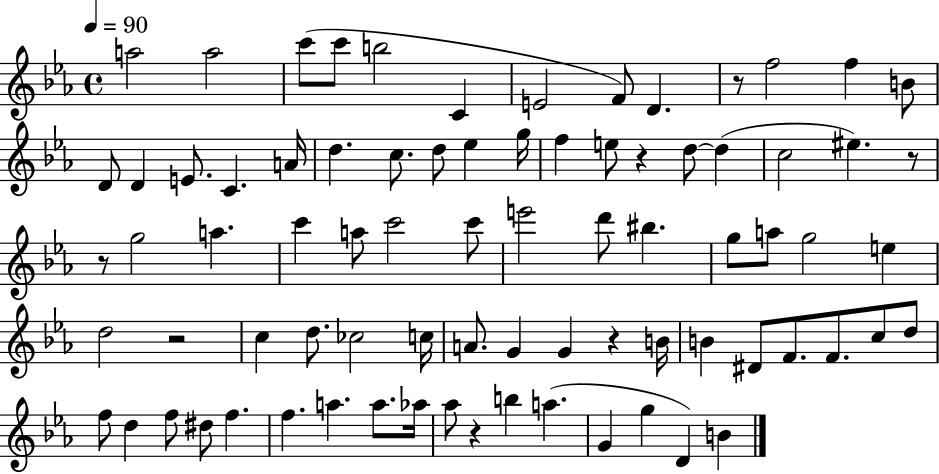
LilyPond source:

{
  \clef treble
  \time 4/4
  \defaultTimeSignature
  \key ees \major
  \tempo 4 = 90
  a''2 a''2 | c'''8( c'''8 b''2 c'4 | e'2 f'8) d'4. | r8 f''2 f''4 b'8 | \break d'8 d'4 e'8. c'4. a'16 | d''4. c''8. d''8 ees''4 g''16 | f''4 e''8 r4 d''8~ d''4( | c''2 eis''4.) r8 | \break r8 g''2 a''4. | c'''4 a''8 c'''2 c'''8 | e'''2 d'''8 bis''4. | g''8 a''8 g''2 e''4 | \break d''2 r2 | c''4 d''8. ces''2 c''16 | a'8. g'4 g'4 r4 b'16 | b'4 dis'8 f'8. f'8. c''8 d''8 | \break f''8 d''4 f''8 dis''8 f''4. | f''4. a''4. a''8. aes''16 | aes''8 r4 b''4 a''4.( | g'4 g''4 d'4) b'4 | \break \bar "|."
}